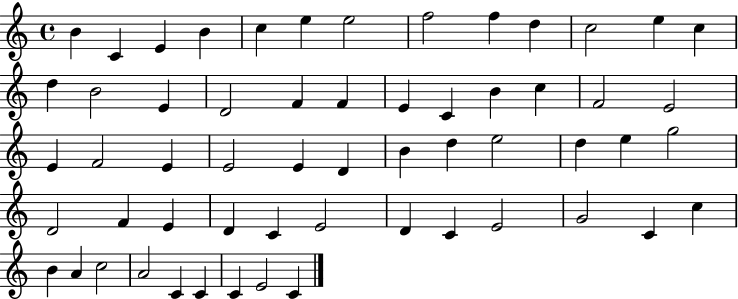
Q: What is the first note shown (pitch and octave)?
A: B4